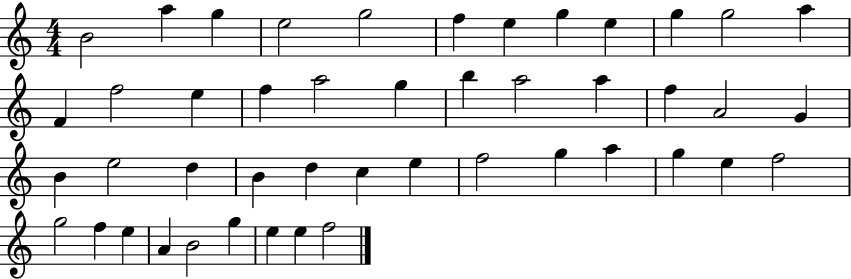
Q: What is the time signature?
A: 4/4